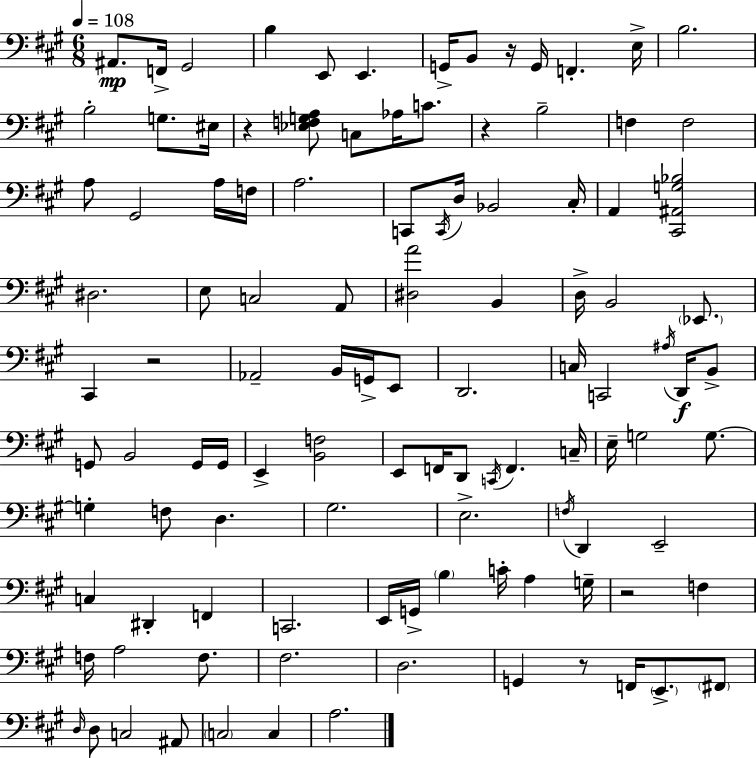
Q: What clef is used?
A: bass